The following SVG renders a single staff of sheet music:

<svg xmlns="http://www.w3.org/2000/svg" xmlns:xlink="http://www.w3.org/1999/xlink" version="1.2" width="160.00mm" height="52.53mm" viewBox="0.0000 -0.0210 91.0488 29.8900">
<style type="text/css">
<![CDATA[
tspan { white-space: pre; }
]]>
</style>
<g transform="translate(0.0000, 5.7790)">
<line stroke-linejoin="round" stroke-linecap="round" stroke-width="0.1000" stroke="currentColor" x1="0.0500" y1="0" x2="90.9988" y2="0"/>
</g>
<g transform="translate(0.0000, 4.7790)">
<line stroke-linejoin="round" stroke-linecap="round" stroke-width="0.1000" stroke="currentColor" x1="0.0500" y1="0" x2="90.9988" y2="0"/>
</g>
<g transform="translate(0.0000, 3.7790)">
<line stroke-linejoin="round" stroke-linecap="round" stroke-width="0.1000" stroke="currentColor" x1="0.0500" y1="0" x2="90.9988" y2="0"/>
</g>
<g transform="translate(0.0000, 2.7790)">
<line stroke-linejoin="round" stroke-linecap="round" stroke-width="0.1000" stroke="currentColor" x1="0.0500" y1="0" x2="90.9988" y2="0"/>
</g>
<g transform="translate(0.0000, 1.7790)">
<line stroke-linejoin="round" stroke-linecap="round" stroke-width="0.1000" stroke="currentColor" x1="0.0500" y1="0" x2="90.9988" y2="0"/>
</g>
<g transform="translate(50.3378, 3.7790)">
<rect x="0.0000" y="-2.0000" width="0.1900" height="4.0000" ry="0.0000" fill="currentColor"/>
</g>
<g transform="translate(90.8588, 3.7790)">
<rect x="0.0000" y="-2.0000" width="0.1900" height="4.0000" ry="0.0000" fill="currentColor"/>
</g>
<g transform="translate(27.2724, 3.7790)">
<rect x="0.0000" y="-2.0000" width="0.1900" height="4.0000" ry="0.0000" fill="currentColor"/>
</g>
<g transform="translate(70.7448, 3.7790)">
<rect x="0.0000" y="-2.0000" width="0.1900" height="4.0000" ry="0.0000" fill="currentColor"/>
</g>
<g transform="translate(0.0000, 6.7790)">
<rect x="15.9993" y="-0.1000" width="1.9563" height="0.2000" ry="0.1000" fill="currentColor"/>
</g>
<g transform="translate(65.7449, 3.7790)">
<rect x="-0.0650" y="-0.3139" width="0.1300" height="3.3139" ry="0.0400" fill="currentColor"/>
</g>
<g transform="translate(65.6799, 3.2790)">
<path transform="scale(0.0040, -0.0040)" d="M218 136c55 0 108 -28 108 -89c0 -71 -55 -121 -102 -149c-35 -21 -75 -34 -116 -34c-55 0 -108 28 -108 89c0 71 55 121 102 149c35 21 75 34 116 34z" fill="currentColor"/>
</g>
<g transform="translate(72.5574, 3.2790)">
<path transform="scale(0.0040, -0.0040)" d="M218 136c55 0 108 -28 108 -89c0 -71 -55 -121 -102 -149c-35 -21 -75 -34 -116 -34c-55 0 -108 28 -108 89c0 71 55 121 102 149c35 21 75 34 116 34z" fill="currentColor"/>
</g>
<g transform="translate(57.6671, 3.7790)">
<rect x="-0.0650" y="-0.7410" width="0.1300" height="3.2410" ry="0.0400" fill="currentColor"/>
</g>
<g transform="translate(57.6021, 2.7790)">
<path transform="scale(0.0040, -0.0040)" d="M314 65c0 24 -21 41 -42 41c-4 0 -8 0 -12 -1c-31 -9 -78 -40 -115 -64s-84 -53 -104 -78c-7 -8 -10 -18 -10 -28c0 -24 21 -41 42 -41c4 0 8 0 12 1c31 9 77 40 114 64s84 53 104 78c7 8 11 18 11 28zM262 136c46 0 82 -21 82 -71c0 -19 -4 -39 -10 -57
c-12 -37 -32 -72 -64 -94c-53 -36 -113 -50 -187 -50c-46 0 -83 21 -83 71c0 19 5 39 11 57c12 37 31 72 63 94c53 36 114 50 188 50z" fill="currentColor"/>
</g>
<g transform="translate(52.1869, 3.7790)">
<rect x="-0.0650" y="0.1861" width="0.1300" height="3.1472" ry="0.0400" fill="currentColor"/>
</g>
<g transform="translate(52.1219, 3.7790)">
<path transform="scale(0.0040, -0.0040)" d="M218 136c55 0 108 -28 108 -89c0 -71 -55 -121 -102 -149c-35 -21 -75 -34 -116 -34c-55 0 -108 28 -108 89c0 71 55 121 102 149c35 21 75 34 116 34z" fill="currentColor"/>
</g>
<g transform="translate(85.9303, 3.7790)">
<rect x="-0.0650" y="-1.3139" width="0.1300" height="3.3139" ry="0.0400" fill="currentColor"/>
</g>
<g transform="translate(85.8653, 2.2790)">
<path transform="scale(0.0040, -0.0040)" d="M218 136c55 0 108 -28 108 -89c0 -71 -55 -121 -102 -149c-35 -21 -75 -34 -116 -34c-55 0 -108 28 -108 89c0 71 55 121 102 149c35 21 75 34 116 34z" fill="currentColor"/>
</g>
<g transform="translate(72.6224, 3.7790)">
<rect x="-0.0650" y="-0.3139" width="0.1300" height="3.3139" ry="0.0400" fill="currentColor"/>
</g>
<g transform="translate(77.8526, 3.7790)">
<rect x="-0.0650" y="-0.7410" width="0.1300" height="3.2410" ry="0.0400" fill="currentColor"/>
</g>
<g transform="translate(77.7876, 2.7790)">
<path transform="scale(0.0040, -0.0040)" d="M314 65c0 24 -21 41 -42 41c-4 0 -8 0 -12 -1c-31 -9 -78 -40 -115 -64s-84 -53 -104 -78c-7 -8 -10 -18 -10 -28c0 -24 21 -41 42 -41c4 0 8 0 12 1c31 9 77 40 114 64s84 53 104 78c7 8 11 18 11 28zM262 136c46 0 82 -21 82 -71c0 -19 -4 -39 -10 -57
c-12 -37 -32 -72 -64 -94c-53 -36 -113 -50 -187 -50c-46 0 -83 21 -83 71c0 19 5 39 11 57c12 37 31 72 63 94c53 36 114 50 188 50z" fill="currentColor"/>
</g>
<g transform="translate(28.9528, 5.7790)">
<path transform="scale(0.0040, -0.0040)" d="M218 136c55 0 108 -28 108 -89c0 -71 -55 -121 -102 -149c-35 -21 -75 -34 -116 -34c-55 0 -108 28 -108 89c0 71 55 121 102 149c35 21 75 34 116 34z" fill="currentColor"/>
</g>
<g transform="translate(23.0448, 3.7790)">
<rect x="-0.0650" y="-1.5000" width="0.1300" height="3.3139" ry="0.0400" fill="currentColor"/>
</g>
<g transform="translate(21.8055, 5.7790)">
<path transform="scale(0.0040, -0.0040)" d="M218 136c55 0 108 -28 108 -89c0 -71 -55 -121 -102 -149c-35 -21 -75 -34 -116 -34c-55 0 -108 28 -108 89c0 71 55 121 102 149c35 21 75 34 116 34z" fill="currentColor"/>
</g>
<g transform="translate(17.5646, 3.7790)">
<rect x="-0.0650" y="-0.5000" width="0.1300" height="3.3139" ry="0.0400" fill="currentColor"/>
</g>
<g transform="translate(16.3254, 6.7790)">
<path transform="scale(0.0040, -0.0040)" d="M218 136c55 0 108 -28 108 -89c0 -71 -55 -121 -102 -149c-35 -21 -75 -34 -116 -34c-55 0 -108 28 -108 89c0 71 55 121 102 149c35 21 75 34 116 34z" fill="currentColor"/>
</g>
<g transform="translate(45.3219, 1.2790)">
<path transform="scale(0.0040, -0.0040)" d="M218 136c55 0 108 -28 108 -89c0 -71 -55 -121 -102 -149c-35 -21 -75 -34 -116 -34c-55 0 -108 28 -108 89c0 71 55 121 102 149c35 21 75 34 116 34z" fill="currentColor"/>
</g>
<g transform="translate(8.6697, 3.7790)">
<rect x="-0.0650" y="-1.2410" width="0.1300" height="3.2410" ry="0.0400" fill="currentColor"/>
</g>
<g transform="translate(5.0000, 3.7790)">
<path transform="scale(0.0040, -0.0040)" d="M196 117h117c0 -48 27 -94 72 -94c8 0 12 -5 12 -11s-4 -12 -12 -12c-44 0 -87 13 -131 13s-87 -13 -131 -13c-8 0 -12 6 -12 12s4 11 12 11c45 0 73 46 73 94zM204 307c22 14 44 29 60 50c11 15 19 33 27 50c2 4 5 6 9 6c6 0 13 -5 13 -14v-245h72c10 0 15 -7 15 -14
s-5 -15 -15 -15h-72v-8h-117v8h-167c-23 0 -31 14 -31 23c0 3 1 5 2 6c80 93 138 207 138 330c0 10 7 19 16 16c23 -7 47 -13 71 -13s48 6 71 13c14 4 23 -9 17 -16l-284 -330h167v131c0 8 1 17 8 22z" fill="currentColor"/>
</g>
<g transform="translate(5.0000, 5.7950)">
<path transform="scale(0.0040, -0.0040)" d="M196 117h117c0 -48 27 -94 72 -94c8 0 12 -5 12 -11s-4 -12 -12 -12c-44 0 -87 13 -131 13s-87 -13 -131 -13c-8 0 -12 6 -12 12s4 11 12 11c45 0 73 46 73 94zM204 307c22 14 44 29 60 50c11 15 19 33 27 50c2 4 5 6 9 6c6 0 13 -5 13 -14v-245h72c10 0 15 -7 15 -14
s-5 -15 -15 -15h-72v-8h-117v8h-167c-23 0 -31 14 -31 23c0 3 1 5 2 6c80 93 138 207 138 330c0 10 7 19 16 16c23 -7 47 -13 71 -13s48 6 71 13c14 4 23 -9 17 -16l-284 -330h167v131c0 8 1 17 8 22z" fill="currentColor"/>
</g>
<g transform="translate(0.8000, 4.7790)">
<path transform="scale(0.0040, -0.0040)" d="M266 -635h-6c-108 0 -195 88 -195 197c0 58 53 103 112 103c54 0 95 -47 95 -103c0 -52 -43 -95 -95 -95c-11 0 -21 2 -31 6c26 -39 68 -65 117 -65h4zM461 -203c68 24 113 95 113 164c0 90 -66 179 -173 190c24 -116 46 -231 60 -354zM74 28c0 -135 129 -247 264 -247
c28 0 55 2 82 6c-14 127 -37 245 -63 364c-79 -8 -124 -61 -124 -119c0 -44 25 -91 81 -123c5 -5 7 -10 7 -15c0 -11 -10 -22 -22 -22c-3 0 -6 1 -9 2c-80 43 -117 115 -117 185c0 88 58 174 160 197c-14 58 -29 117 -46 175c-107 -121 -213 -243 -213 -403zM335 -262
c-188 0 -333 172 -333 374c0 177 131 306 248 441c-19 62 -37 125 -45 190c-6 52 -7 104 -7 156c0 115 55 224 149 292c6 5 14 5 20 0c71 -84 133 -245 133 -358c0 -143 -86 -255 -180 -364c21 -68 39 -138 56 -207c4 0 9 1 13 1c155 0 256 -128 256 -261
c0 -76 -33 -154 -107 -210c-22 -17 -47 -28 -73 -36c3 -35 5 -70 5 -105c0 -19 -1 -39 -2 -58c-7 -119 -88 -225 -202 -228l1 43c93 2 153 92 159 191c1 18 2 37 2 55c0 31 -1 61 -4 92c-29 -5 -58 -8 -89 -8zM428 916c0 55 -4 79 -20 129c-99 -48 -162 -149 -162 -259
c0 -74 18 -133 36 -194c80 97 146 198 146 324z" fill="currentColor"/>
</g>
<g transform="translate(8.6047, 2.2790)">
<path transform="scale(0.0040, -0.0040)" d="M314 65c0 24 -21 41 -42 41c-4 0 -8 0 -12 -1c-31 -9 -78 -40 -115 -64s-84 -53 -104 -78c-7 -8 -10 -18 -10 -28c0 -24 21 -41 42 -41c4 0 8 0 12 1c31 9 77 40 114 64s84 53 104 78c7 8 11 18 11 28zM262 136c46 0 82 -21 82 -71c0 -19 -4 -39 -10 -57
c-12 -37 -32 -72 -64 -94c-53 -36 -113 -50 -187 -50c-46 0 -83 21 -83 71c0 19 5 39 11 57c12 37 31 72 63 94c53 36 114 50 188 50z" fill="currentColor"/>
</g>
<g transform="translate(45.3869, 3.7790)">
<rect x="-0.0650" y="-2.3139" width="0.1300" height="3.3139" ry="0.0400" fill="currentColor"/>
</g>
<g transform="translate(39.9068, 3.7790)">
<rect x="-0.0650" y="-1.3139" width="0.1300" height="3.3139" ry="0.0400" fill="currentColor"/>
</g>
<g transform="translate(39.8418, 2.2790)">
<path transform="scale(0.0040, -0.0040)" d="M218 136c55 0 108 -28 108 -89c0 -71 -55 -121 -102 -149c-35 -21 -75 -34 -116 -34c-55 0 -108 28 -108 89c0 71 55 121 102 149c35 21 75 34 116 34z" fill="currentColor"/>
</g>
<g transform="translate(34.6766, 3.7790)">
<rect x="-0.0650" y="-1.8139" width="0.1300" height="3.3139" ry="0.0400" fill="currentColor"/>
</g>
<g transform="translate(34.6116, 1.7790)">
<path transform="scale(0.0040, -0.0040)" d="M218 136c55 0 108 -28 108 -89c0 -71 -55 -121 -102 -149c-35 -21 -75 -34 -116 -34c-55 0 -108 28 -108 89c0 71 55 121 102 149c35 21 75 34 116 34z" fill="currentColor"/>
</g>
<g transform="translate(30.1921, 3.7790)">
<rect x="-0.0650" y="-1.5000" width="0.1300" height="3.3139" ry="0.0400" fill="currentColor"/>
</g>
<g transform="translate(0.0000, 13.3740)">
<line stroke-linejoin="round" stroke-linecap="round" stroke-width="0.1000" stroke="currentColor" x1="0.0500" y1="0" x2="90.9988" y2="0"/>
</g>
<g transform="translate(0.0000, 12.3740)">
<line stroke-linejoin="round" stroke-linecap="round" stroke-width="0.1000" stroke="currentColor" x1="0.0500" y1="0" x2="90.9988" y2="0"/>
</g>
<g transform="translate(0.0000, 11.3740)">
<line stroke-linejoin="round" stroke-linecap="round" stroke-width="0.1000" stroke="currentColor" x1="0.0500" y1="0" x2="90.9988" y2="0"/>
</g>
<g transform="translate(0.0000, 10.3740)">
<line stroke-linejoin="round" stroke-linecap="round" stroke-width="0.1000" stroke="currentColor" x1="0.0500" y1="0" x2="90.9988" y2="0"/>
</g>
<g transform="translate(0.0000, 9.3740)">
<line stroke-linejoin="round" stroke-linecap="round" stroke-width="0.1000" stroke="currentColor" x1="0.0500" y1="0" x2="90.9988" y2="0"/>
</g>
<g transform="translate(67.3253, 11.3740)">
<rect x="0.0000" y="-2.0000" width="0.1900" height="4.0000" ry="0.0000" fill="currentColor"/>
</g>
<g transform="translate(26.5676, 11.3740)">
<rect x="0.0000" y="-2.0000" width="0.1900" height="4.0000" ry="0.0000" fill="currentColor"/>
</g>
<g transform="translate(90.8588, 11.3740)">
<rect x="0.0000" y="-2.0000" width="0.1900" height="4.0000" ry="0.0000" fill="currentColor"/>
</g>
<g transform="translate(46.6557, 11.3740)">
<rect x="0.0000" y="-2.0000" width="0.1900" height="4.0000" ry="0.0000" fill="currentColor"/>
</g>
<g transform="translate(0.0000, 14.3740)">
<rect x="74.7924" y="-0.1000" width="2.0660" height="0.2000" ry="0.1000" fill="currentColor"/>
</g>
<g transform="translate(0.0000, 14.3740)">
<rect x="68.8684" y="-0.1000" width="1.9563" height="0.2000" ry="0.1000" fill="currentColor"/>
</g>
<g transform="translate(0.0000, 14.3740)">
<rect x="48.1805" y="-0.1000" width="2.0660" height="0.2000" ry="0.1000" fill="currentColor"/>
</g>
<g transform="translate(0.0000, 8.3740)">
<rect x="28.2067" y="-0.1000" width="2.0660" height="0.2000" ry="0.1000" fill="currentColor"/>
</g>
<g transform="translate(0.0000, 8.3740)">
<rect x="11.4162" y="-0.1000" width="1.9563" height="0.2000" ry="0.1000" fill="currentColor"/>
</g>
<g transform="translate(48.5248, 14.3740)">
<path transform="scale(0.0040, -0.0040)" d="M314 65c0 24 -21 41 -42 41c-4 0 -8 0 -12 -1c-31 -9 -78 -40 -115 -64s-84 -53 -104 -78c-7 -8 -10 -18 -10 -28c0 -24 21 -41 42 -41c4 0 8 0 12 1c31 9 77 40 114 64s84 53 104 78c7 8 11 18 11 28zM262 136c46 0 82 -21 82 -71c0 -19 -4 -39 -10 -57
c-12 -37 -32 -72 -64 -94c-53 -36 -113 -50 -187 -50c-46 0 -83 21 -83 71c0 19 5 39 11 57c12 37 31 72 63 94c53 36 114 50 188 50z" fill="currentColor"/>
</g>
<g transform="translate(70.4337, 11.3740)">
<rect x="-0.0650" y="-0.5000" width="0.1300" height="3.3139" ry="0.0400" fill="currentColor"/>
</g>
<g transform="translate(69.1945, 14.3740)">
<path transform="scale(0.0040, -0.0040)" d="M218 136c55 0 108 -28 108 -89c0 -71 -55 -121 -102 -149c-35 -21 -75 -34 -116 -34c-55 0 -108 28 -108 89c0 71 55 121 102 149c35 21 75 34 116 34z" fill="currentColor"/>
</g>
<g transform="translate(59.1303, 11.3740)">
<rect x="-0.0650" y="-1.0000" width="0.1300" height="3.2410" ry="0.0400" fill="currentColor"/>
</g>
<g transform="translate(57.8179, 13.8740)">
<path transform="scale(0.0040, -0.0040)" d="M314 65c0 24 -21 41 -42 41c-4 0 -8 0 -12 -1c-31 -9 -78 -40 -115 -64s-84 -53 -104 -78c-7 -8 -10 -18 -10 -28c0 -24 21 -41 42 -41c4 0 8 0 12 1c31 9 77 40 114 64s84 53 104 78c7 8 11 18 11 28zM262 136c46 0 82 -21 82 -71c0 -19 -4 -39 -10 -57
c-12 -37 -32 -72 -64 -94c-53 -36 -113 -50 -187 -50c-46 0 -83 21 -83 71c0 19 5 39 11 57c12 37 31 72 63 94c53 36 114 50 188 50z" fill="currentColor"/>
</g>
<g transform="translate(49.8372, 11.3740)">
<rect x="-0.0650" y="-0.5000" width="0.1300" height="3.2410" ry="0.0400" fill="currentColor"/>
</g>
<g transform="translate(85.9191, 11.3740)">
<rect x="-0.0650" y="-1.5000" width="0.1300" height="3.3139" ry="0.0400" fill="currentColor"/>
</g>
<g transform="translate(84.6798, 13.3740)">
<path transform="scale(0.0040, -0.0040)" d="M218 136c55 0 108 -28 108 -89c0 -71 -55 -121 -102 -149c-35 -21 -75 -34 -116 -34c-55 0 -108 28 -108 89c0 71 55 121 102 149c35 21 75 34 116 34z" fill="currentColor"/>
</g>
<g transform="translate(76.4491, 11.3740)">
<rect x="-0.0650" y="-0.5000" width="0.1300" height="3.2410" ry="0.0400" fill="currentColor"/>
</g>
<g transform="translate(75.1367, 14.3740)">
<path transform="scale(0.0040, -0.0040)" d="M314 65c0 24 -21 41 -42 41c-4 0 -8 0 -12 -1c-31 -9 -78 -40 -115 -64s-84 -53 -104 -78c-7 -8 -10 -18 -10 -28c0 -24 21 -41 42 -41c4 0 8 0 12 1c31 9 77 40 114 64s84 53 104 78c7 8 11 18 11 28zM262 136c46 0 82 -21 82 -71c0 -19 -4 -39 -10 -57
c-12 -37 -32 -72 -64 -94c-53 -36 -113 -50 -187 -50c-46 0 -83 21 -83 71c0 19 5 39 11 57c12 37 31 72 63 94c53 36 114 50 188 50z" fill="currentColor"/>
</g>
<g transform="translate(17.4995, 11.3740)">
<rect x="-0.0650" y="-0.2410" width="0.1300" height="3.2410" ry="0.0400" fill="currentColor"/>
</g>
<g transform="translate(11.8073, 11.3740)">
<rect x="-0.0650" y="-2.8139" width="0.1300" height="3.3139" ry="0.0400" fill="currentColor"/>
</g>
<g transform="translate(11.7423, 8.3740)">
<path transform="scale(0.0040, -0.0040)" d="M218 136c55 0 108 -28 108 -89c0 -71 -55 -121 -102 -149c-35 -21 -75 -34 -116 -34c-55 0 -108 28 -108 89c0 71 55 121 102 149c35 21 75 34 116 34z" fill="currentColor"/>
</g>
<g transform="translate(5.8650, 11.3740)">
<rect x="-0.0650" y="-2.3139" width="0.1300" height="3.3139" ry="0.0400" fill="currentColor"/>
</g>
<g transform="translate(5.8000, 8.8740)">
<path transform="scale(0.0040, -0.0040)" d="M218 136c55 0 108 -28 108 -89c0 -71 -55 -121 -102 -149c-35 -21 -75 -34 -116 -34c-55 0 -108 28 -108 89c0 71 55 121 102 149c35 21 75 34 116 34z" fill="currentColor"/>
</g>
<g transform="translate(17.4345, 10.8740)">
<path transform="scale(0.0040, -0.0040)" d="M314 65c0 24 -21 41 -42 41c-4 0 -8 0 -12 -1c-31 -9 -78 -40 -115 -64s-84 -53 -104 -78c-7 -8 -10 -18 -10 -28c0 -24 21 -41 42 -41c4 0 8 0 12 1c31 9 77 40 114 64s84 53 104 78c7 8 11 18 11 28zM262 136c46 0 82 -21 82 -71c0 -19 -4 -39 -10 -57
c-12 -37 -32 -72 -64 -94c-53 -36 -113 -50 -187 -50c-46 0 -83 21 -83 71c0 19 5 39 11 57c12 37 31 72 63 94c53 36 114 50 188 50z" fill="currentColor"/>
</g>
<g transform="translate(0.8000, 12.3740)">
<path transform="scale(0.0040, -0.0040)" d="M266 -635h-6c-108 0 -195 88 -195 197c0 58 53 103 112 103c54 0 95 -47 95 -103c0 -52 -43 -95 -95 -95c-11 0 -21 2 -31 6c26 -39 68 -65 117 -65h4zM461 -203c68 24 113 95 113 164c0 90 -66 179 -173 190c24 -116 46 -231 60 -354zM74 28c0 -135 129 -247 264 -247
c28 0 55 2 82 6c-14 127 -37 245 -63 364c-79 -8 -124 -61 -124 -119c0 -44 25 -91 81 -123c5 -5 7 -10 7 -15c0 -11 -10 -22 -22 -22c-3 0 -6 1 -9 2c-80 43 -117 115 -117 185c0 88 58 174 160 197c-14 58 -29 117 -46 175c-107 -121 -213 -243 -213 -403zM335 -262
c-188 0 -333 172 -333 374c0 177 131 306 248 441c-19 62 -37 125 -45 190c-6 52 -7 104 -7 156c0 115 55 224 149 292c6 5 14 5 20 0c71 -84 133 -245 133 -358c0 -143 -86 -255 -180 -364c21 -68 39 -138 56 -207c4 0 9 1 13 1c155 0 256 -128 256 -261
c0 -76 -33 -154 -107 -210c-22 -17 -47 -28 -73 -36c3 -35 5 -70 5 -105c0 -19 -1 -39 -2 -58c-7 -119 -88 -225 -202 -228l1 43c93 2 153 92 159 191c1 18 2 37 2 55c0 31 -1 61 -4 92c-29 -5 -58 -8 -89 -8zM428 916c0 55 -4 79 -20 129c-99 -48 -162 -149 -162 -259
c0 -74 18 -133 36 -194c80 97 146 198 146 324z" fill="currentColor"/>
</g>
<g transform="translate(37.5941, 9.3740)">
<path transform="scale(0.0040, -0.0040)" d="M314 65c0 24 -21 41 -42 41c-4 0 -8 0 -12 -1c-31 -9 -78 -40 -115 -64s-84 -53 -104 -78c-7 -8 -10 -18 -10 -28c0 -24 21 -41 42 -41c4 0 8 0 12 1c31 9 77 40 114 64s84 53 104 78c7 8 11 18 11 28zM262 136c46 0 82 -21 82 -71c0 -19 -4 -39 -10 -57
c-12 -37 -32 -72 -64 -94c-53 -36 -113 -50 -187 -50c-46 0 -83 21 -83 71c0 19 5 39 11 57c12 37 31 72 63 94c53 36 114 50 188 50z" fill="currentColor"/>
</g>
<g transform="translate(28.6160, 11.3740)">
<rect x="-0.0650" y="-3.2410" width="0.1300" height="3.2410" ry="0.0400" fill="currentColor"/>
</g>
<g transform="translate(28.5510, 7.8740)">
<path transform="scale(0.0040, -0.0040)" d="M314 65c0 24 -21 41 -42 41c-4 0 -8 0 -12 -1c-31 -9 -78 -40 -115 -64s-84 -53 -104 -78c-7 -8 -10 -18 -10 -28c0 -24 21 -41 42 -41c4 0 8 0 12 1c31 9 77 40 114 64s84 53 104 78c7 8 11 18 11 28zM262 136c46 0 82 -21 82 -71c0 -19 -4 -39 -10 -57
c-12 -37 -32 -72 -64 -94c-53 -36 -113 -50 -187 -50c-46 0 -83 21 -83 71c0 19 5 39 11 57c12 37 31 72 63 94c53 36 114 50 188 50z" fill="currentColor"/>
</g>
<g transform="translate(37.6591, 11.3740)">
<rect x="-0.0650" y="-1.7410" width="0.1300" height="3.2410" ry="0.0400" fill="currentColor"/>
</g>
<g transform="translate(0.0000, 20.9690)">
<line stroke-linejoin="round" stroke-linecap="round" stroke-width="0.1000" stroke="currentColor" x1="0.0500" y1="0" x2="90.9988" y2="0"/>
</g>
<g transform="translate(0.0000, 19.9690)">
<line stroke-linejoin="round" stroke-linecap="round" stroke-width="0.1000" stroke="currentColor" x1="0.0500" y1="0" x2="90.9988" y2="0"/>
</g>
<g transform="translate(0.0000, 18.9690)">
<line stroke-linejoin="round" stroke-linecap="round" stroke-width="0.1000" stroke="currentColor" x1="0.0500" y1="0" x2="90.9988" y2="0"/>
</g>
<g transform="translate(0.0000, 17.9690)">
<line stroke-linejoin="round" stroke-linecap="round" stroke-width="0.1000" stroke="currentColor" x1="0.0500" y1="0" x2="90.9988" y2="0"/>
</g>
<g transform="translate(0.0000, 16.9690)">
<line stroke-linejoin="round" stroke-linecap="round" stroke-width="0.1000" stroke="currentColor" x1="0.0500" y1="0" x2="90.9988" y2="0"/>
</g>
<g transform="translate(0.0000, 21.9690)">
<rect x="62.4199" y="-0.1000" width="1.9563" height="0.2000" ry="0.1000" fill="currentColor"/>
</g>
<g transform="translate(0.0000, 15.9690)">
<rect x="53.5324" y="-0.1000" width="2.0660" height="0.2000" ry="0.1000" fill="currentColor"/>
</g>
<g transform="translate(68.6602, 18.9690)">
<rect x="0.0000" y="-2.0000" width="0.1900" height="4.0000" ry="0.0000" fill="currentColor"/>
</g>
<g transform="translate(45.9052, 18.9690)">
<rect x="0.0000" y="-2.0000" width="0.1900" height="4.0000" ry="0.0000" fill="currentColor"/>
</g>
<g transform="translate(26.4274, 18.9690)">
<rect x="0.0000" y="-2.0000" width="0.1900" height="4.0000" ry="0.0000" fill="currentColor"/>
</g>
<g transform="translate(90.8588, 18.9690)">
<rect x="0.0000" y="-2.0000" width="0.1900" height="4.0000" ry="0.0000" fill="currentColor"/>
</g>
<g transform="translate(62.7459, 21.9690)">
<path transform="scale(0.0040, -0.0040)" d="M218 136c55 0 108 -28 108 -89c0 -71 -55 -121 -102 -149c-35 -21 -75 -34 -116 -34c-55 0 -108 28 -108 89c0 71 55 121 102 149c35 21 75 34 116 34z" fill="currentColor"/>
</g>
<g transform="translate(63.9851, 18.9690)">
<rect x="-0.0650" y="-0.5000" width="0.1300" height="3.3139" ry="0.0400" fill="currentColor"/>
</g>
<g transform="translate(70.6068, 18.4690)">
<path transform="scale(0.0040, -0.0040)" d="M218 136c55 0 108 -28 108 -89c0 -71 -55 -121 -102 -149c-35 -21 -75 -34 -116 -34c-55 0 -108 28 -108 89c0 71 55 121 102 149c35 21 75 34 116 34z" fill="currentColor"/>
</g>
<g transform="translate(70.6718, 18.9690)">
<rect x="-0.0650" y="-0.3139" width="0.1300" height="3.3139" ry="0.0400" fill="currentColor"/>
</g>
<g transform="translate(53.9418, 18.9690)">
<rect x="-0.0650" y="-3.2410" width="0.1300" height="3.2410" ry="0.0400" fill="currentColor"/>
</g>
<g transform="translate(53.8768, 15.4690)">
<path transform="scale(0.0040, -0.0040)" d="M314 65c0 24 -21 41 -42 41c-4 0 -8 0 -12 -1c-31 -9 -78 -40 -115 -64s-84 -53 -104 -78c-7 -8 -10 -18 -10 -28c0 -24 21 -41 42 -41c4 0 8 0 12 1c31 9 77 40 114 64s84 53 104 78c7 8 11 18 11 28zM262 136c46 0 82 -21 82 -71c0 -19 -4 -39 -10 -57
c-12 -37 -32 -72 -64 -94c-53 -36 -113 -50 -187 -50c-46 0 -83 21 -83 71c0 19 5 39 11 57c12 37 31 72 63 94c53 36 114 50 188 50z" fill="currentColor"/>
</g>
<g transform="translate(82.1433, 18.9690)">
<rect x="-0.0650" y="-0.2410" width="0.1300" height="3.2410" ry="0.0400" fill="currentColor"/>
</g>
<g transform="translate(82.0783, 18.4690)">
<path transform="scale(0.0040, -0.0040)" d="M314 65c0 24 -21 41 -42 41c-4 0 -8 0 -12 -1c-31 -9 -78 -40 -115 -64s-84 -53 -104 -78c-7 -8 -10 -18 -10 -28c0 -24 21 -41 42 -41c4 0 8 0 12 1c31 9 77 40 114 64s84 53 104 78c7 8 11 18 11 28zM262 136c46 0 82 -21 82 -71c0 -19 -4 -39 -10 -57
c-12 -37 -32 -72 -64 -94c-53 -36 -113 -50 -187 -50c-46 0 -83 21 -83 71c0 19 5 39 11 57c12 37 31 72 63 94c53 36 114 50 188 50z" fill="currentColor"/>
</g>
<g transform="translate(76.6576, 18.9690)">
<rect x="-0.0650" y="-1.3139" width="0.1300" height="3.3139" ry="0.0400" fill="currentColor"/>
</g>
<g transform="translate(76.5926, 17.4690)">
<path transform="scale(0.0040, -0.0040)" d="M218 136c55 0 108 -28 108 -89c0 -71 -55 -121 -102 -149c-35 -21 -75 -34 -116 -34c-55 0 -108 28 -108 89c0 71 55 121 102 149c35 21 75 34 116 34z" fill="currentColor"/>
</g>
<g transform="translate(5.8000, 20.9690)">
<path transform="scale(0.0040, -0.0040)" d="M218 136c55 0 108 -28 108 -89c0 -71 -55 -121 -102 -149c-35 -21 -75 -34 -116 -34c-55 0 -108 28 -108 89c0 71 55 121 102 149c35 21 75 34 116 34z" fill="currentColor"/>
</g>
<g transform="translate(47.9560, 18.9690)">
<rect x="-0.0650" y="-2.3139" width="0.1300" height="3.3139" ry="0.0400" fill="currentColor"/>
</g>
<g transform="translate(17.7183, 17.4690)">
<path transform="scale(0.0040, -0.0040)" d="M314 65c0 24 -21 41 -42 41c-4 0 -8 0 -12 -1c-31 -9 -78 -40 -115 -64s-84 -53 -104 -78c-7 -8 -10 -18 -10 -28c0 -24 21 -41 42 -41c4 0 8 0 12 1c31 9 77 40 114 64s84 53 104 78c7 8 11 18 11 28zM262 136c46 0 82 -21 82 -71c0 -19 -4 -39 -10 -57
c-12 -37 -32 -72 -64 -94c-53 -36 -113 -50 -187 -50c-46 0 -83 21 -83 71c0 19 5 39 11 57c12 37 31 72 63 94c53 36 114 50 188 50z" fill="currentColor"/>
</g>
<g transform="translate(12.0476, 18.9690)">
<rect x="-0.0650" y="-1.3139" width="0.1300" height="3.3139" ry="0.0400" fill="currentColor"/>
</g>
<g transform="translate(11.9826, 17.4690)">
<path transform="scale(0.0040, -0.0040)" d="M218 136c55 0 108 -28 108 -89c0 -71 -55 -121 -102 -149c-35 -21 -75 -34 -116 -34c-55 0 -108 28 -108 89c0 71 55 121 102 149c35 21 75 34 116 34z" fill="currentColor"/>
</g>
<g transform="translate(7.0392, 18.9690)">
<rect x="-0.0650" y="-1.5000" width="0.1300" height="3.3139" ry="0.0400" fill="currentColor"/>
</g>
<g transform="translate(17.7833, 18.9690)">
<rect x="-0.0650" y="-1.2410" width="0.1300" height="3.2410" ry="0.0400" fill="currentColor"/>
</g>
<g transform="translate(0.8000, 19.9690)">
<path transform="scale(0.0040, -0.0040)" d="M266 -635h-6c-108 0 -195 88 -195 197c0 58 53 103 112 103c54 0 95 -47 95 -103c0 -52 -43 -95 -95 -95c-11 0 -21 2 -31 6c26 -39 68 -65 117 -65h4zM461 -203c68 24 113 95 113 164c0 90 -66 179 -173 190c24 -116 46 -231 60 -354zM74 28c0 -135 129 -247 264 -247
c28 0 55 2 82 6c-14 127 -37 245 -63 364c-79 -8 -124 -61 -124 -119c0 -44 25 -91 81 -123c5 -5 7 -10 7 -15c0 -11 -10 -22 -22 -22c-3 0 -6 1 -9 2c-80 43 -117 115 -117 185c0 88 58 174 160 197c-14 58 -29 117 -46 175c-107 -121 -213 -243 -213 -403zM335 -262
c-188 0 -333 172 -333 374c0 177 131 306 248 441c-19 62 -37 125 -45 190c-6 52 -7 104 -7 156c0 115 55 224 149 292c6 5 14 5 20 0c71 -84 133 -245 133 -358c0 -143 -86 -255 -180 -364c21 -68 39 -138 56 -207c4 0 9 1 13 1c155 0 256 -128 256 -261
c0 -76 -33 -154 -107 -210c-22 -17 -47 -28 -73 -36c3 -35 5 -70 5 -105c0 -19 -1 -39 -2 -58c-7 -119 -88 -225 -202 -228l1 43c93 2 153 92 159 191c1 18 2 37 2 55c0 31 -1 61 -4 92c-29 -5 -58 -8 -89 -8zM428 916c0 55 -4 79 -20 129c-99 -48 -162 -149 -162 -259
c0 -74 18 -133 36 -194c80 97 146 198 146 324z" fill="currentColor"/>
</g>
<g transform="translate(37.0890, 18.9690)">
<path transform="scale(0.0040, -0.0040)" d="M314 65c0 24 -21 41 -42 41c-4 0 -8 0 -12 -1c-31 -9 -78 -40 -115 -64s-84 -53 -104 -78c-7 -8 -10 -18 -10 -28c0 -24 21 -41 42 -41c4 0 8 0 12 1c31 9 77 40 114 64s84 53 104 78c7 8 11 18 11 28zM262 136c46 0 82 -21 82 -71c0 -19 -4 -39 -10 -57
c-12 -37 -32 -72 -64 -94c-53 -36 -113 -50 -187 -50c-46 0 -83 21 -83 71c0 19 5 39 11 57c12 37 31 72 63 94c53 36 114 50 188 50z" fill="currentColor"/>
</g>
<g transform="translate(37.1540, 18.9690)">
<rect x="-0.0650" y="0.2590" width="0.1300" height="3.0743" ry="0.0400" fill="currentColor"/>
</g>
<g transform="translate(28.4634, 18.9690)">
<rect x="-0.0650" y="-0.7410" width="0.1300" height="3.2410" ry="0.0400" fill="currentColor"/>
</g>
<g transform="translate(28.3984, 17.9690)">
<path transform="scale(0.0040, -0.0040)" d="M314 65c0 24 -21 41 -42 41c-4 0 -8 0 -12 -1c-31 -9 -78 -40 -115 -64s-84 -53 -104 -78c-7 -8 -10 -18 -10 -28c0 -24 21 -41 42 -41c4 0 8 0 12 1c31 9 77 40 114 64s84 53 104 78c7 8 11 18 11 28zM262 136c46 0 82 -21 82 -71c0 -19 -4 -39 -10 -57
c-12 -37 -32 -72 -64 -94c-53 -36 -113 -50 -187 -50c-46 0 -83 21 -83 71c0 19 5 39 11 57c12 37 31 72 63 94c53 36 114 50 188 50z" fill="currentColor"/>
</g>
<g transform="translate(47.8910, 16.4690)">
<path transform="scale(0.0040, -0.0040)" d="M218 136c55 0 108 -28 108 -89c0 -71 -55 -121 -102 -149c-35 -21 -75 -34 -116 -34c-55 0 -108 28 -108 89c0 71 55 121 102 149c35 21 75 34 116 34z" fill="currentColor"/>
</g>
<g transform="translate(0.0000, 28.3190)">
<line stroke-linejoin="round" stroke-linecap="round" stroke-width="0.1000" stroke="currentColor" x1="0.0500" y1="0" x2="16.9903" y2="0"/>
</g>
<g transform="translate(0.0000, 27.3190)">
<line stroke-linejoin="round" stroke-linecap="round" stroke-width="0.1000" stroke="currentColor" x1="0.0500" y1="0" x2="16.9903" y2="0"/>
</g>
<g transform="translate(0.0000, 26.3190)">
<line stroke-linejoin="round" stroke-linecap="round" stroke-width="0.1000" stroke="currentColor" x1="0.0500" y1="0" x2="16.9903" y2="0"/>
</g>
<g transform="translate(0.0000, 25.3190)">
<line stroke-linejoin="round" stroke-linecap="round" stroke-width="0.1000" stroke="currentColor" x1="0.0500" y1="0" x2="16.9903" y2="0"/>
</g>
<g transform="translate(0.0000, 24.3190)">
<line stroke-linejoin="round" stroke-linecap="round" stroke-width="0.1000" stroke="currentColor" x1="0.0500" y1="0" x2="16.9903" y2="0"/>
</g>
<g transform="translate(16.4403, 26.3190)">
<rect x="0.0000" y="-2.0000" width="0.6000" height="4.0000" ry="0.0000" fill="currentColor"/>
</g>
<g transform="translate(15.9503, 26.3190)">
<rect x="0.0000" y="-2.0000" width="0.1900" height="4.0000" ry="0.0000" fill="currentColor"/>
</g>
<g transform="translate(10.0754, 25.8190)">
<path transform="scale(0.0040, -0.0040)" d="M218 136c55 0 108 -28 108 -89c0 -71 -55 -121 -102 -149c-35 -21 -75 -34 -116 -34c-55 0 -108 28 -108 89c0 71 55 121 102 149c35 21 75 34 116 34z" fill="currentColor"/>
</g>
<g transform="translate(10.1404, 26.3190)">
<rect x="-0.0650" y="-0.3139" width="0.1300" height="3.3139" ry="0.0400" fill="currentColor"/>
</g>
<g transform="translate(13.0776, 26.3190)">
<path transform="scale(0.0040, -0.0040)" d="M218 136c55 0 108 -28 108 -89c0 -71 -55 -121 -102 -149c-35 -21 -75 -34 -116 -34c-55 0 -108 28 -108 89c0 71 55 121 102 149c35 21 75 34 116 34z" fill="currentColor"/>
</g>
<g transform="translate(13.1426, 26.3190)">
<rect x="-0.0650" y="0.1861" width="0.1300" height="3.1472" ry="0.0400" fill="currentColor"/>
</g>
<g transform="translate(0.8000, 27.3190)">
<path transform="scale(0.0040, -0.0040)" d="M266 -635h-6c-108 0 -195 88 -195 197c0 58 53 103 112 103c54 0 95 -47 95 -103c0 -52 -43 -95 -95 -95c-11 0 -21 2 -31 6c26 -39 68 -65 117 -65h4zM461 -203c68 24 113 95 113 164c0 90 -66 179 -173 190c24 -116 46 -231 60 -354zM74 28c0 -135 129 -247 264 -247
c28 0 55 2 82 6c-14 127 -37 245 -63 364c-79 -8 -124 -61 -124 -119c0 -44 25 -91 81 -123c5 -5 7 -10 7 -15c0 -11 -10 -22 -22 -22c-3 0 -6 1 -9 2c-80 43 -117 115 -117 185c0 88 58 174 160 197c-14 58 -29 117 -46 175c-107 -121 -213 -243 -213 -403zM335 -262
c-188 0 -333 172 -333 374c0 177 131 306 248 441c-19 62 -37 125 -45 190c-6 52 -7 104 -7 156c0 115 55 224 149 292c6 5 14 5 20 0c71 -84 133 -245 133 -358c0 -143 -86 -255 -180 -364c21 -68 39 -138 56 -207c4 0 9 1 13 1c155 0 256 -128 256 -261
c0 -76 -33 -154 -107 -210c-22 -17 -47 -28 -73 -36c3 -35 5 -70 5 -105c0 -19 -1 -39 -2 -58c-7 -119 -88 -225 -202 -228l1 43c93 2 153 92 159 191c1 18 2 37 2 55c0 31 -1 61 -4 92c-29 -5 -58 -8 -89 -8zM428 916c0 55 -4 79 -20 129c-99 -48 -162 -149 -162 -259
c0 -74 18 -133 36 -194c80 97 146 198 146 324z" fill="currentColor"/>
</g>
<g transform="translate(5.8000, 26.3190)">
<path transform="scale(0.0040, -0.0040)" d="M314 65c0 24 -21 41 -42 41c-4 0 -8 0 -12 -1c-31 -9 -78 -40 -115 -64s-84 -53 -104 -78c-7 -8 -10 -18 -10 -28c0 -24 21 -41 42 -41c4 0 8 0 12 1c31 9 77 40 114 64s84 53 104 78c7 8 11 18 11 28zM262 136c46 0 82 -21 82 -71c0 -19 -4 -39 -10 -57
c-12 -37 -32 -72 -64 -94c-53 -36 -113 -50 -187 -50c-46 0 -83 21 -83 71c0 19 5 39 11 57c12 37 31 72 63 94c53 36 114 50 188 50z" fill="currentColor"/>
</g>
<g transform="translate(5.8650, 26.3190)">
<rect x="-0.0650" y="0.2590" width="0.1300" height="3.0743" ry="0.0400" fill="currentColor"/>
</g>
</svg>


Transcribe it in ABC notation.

X:1
T:
M:4/4
L:1/8
K:C
e4 C2 E2 | E2 f2 e2 g2 | B2 d4 c2 | c2 d4 e2 |
g2 a2 c4 | b4 f4 | C4 D4 | C2 C4 E2 |
E2 e2 e4 | d4 B4 | g2 b4 C2 | c2 e2 c4 |
B4 c2 B2 |]